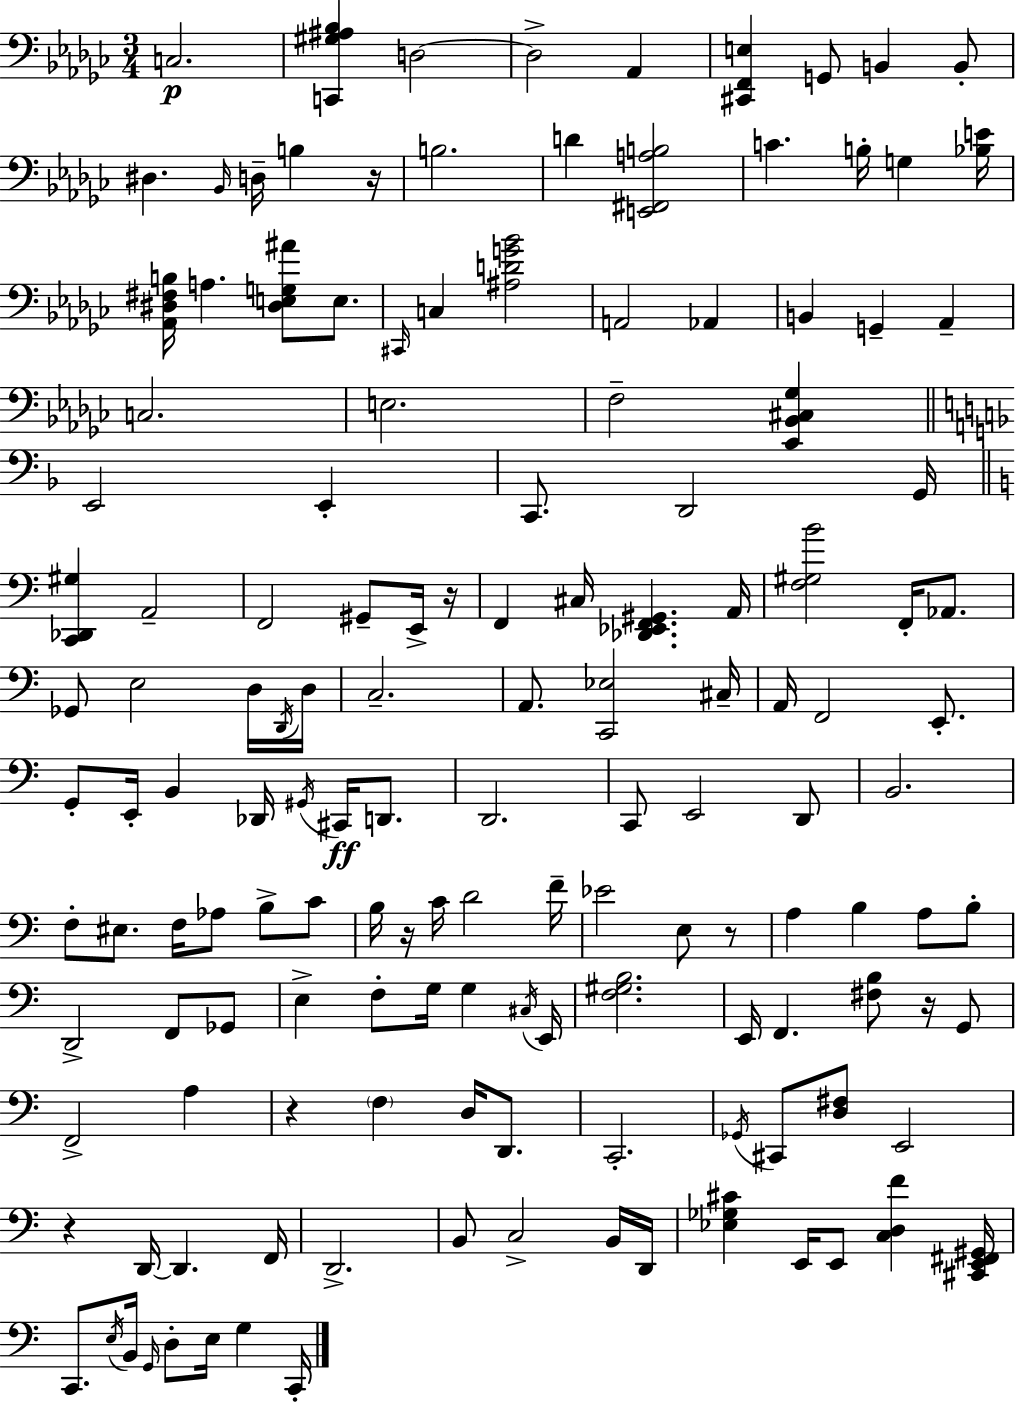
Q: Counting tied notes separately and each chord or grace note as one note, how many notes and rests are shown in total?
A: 145